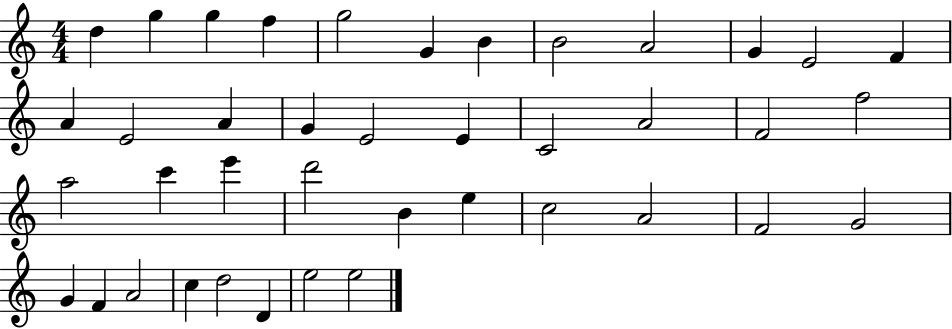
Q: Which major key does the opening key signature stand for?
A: C major